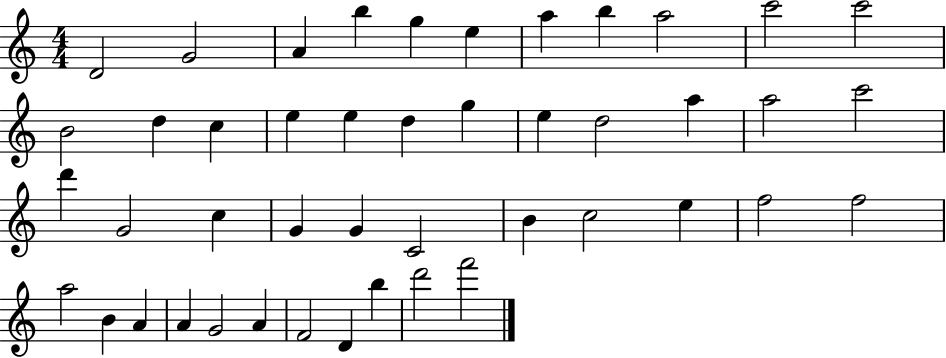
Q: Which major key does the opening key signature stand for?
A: C major